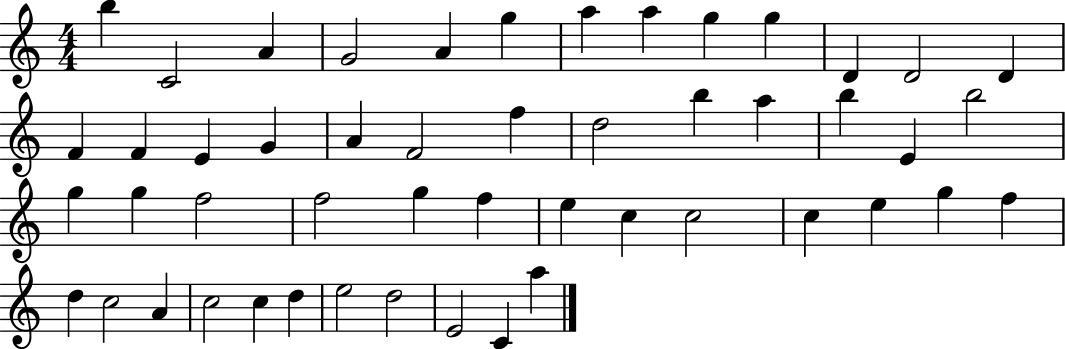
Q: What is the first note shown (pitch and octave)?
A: B5